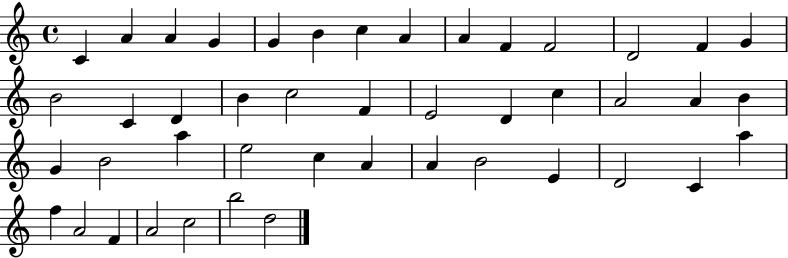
{
  \clef treble
  \time 4/4
  \defaultTimeSignature
  \key c \major
  c'4 a'4 a'4 g'4 | g'4 b'4 c''4 a'4 | a'4 f'4 f'2 | d'2 f'4 g'4 | \break b'2 c'4 d'4 | b'4 c''2 f'4 | e'2 d'4 c''4 | a'2 a'4 b'4 | \break g'4 b'2 a''4 | e''2 c''4 a'4 | a'4 b'2 e'4 | d'2 c'4 a''4 | \break f''4 a'2 f'4 | a'2 c''2 | b''2 d''2 | \bar "|."
}